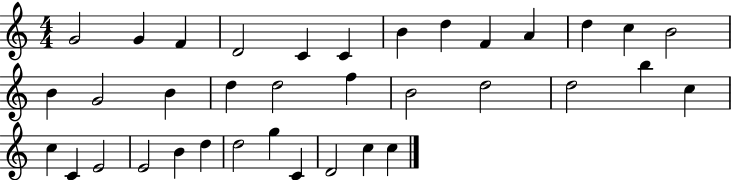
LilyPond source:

{
  \clef treble
  \numericTimeSignature
  \time 4/4
  \key c \major
  g'2 g'4 f'4 | d'2 c'4 c'4 | b'4 d''4 f'4 a'4 | d''4 c''4 b'2 | \break b'4 g'2 b'4 | d''4 d''2 f''4 | b'2 d''2 | d''2 b''4 c''4 | \break c''4 c'4 e'2 | e'2 b'4 d''4 | d''2 g''4 c'4 | d'2 c''4 c''4 | \break \bar "|."
}